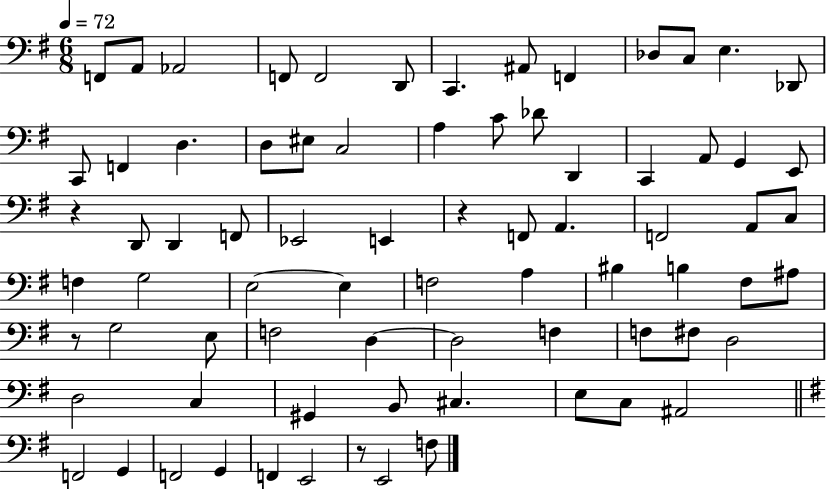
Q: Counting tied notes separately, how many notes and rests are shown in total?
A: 76